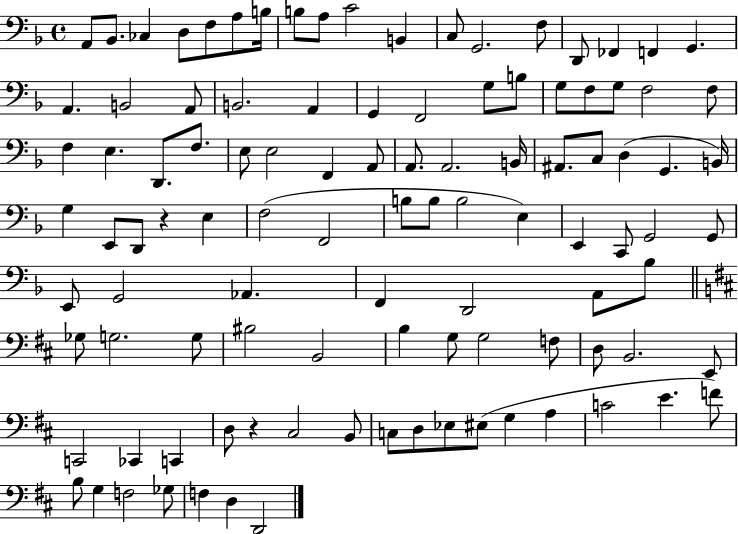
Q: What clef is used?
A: bass